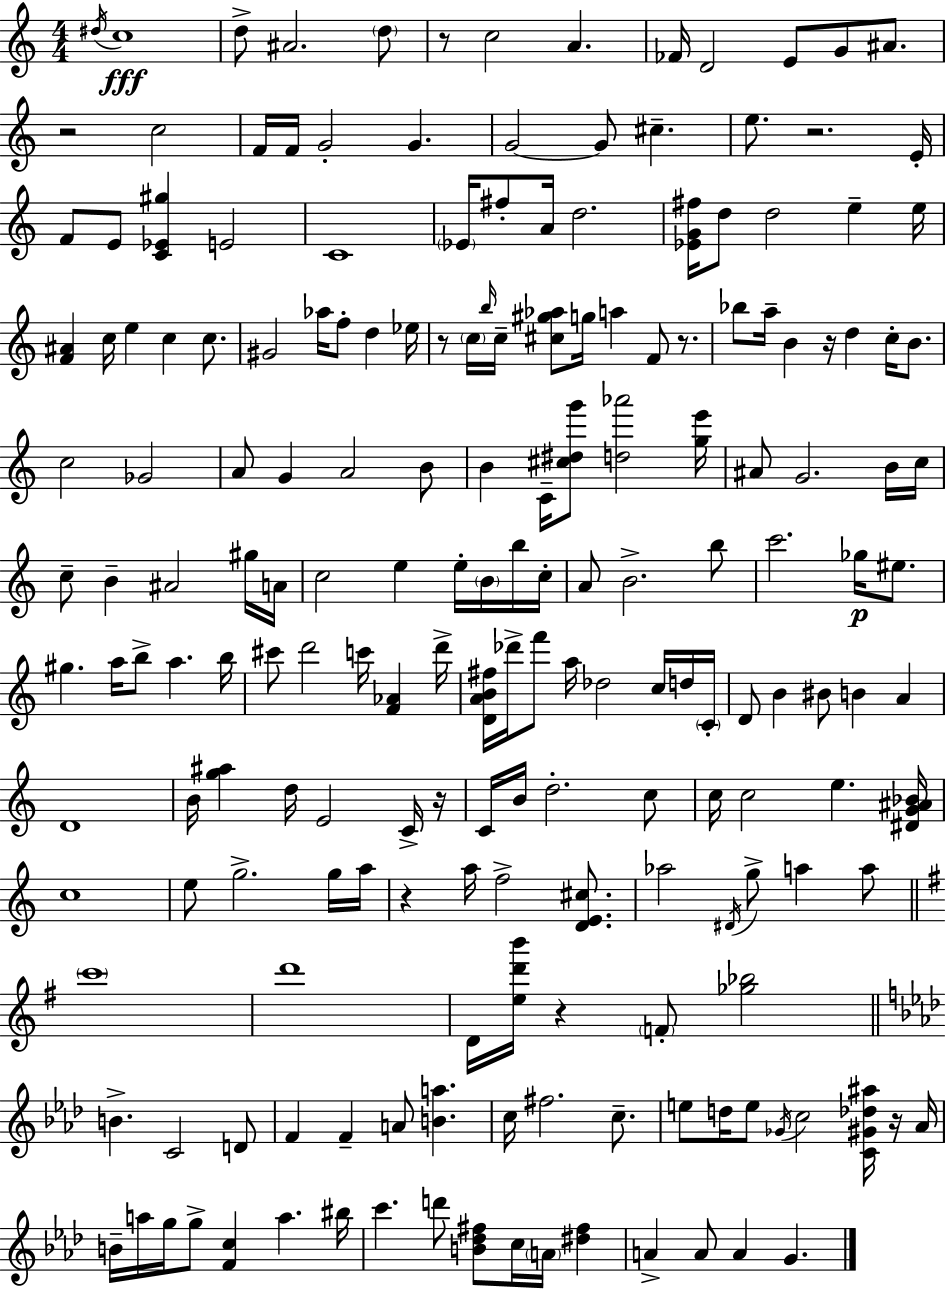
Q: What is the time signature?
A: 4/4